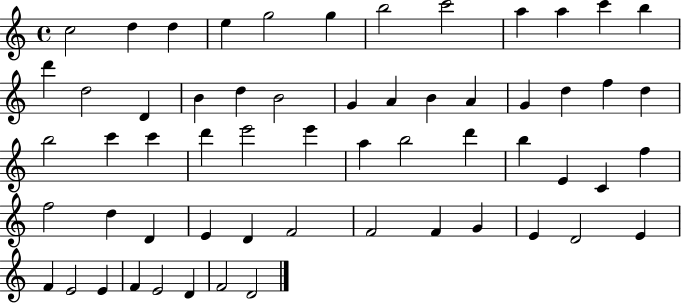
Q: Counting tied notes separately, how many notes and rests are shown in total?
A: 59